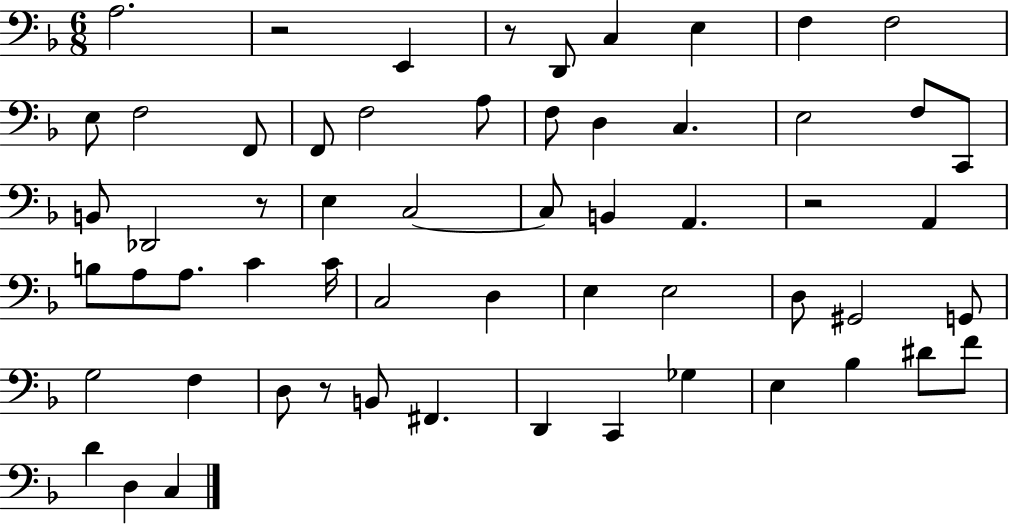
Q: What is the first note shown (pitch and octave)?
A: A3